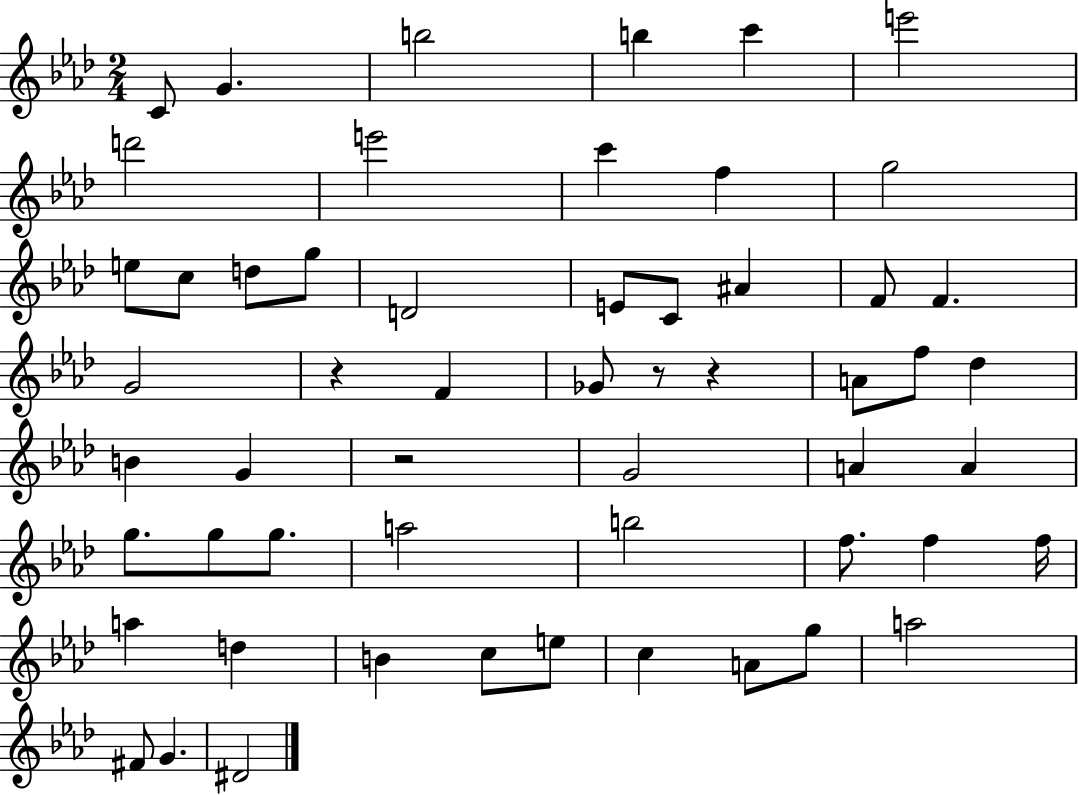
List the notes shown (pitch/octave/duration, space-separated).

C4/e G4/q. B5/h B5/q C6/q E6/h D6/h E6/h C6/q F5/q G5/h E5/e C5/e D5/e G5/e D4/h E4/e C4/e A#4/q F4/e F4/q. G4/h R/q F4/q Gb4/e R/e R/q A4/e F5/e Db5/q B4/q G4/q R/h G4/h A4/q A4/q G5/e. G5/e G5/e. A5/h B5/h F5/e. F5/q F5/s A5/q D5/q B4/q C5/e E5/e C5/q A4/e G5/e A5/h F#4/e G4/q. D#4/h